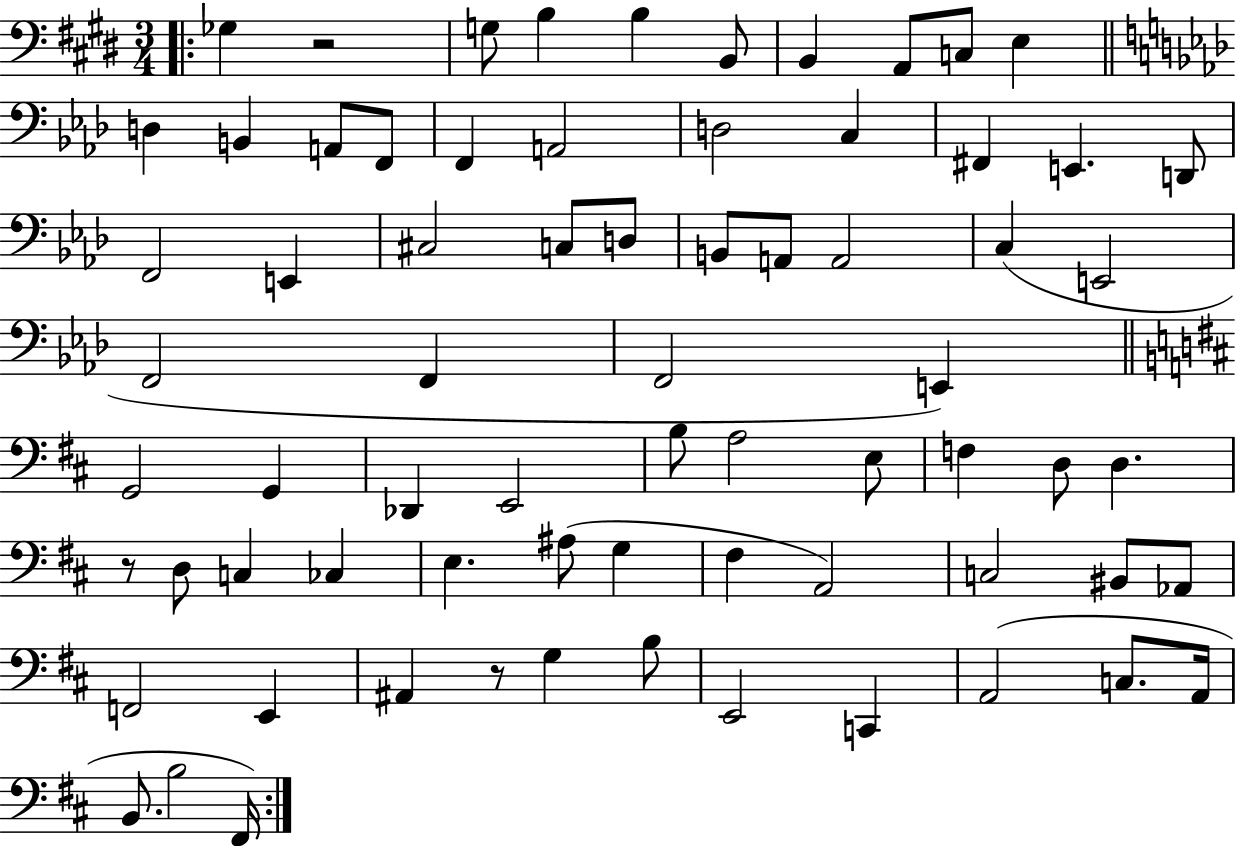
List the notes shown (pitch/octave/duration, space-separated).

Gb3/q R/h G3/e B3/q B3/q B2/e B2/q A2/e C3/e E3/q D3/q B2/q A2/e F2/e F2/q A2/h D3/h C3/q F#2/q E2/q. D2/e F2/h E2/q C#3/h C3/e D3/e B2/e A2/e A2/h C3/q E2/h F2/h F2/q F2/h E2/q G2/h G2/q Db2/q E2/h B3/e A3/h E3/e F3/q D3/e D3/q. R/e D3/e C3/q Cb3/q E3/q. A#3/e G3/q F#3/q A2/h C3/h B#2/e Ab2/e F2/h E2/q A#2/q R/e G3/q B3/e E2/h C2/q A2/h C3/e. A2/s B2/e. B3/h F#2/s